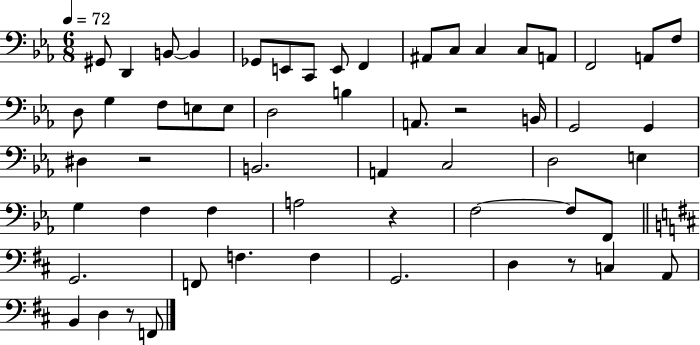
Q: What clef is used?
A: bass